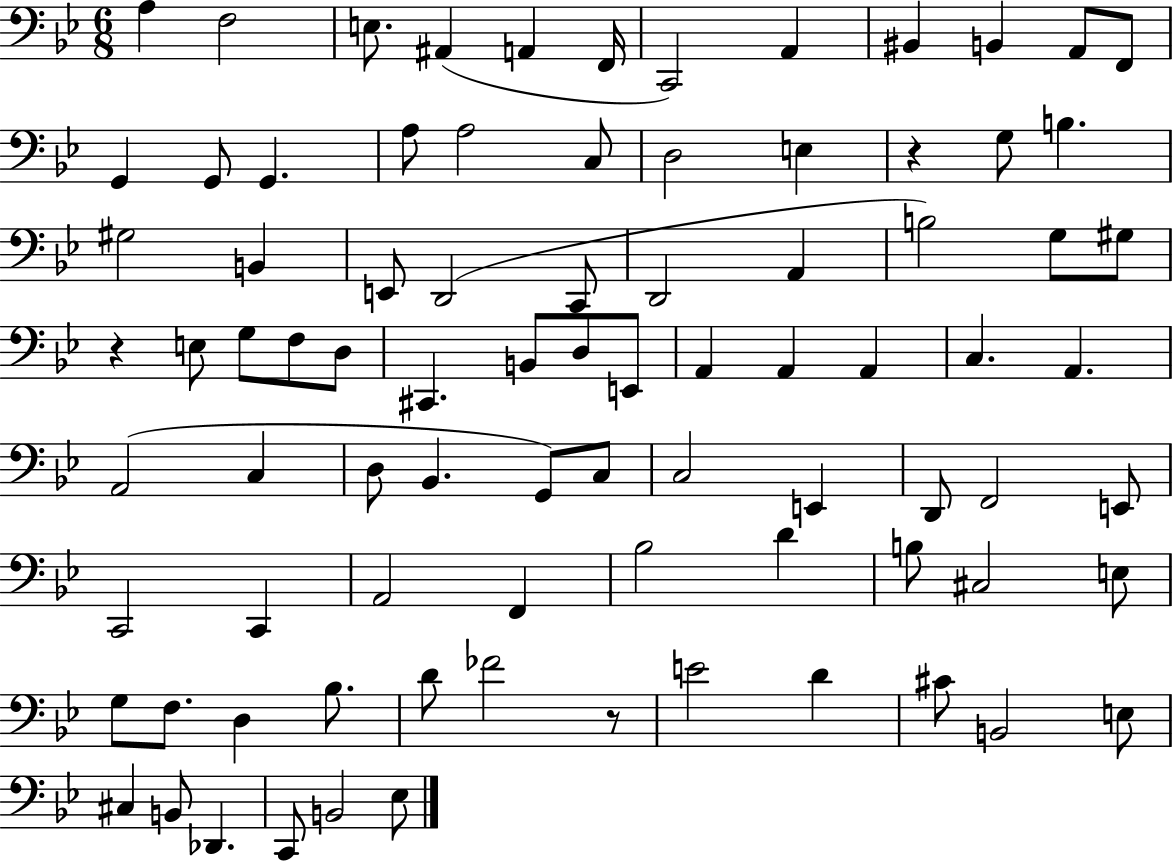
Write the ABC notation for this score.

X:1
T:
M:6/8
L:1/8
K:Bb clef=bass
A,2 F,4 | =E,3/2 (^A,,2 =A,,2 F,,/2 | C,,4) A,,2 | ^B,,2 =B,,2 A,, F,, |
G,,2 G,, G,,3 | A, A,4 C, | D,4 =E,2 | z2 G, =B,3 |
^G,4 =B,,2 | =E,, (D,,4 C,, | D,,4 A,,2 | =B,4) G, ^G, |
z2 =E, G, F, D, | ^C,,3 =B,, D, =E,, | A,,2 A,,2 A,,2 | C,3 A,,3 |
(A,,4 C,2 | D, B,,3 G,,) C, | C,4 =E,,2 | D,, F,,4 =E,, |
C,,4 C,,2 | A,,4 F,,2 | B,4 D2 | =B, ^C,4 =E, |
G, F,3/2 D,2 B,3/2 | D _F4 z | =E4 D2 | ^C =B,,4 =E, |
^C,2 =B,, _D,,3 | C,, =B,,4 E, |]